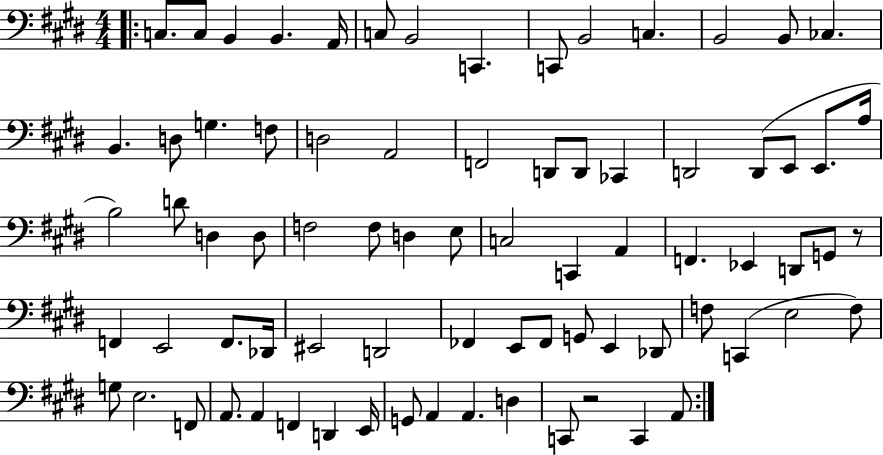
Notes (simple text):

C3/e. C3/e B2/q B2/q. A2/s C3/e B2/h C2/q. C2/e B2/h C3/q. B2/h B2/e Cb3/q. B2/q. D3/e G3/q. F3/e D3/h A2/h F2/h D2/e D2/e Cb2/q D2/h D2/e E2/e E2/e. A3/s B3/h D4/e D3/q D3/e F3/h F3/e D3/q E3/e C3/h C2/q A2/q F2/q. Eb2/q D2/e G2/e R/e F2/q E2/h F2/e. Db2/s E#2/h D2/h Fb2/q E2/e Fb2/e G2/e E2/q Db2/e F3/e C2/q E3/h F3/e G3/e E3/h. F2/e A2/e. A2/q F2/q D2/q E2/s G2/e A2/q A2/q. D3/q C2/e R/h C2/q A2/e